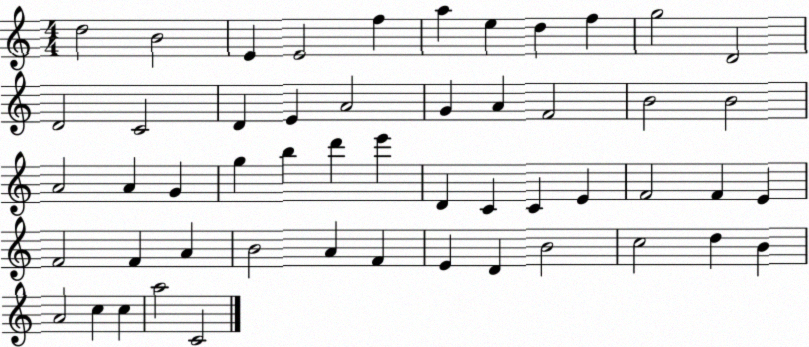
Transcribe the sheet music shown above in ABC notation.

X:1
T:
M:4/4
L:1/8
K:C
d4 B4 | E2 E4 f2 | a2 e2 d2 f2 | g4 D4 |
D4 C4 | D2 E2 A4 | G2 A2 F4 | B4 B4 |
A4 A2 G2 | g2 b2 d'2 e'2 | D2 C2 C2 E2 | F4 F2 E2 |
F4 F2 A2 | B4 A2 F2 | E2 D2 B4 | c4 d2 B2 |
A4 c2 c2 | a4 C4 |]